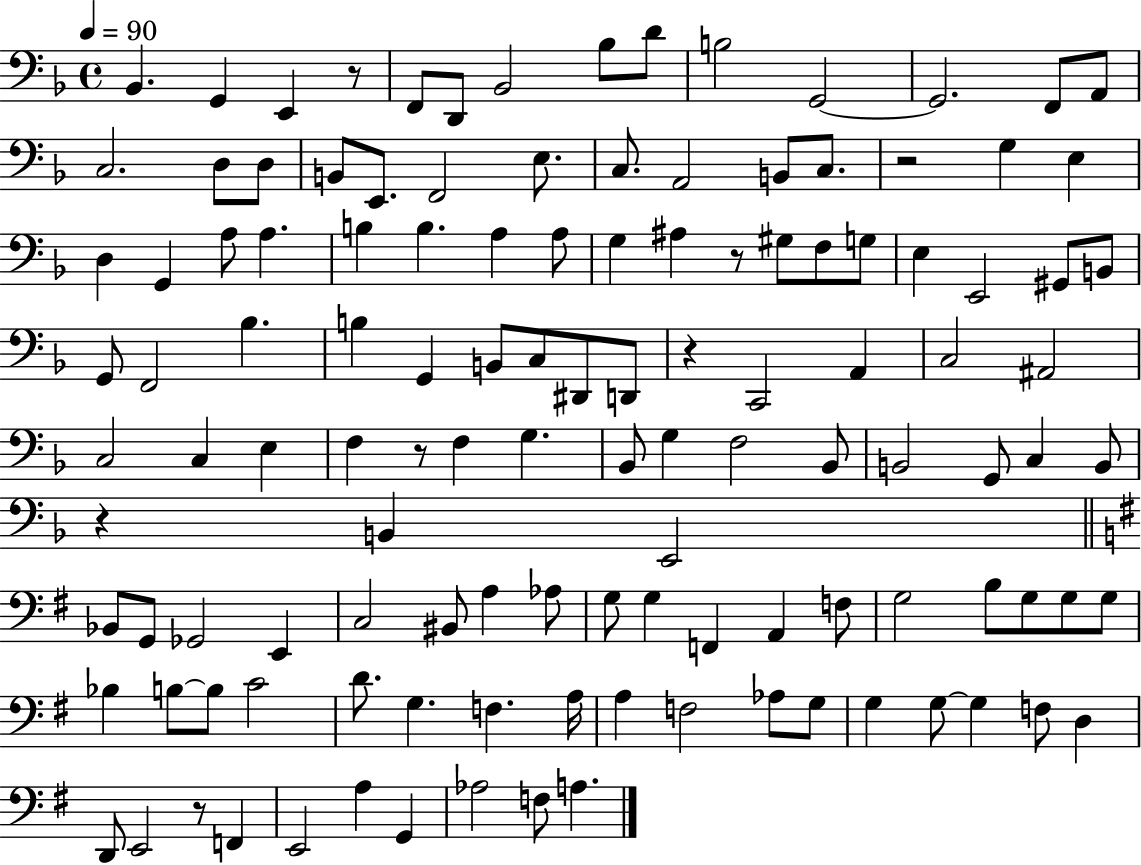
{
  \clef bass
  \time 4/4
  \defaultTimeSignature
  \key f \major
  \tempo 4 = 90
  bes,4. g,4 e,4 r8 | f,8 d,8 bes,2 bes8 d'8 | b2 g,2~ | g,2. f,8 a,8 | \break c2. d8 d8 | b,8 e,8. f,2 e8. | c8. a,2 b,8 c8. | r2 g4 e4 | \break d4 g,4 a8 a4. | b4 b4. a4 a8 | g4 ais4 r8 gis8 f8 g8 | e4 e,2 gis,8 b,8 | \break g,8 f,2 bes4. | b4 g,4 b,8 c8 dis,8 d,8 | r4 c,2 a,4 | c2 ais,2 | \break c2 c4 e4 | f4 r8 f4 g4. | bes,8 g4 f2 bes,8 | b,2 g,8 c4 b,8 | \break r4 b,4 e,2 | \bar "||" \break \key g \major bes,8 g,8 ges,2 e,4 | c2 bis,8 a4 aes8 | g8 g4 f,4 a,4 f8 | g2 b8 g8 g8 g8 | \break bes4 b8~ b8 c'2 | d'8. g4. f4. a16 | a4 f2 aes8 g8 | g4 g8~ g4 f8 d4 | \break d,8 e,2 r8 f,4 | e,2 a4 g,4 | aes2 f8 a4. | \bar "|."
}